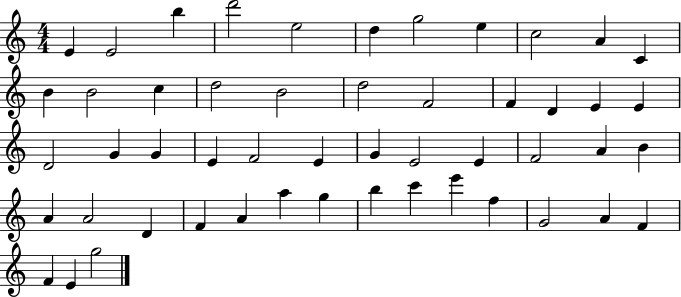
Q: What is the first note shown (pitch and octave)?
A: E4